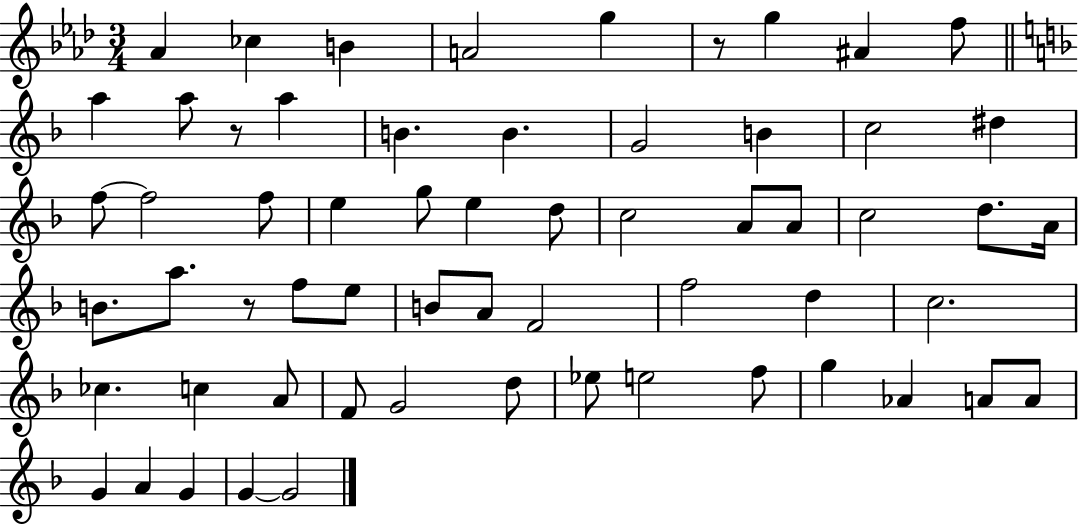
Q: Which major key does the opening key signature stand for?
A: Ab major